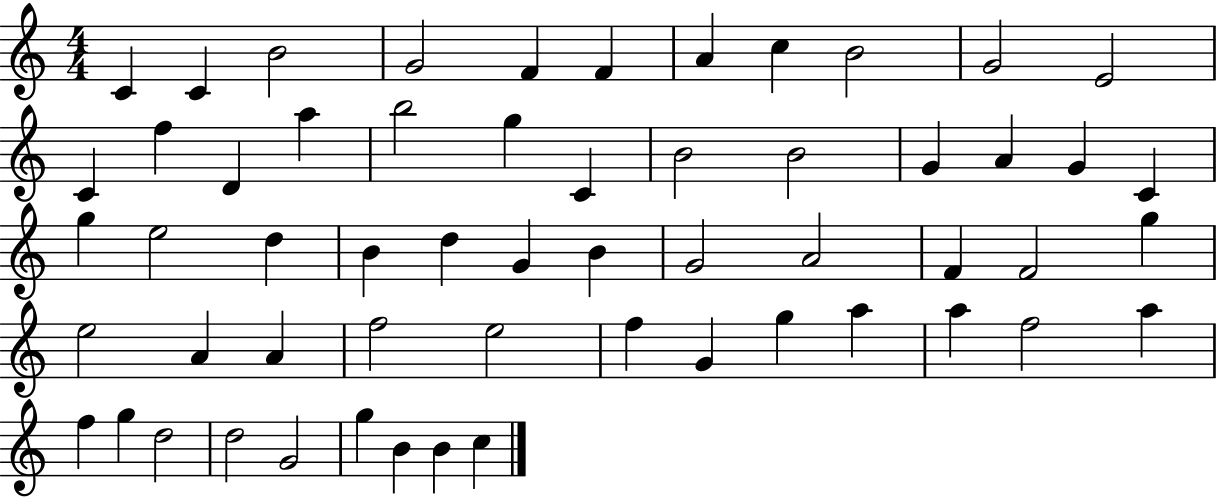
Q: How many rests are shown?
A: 0